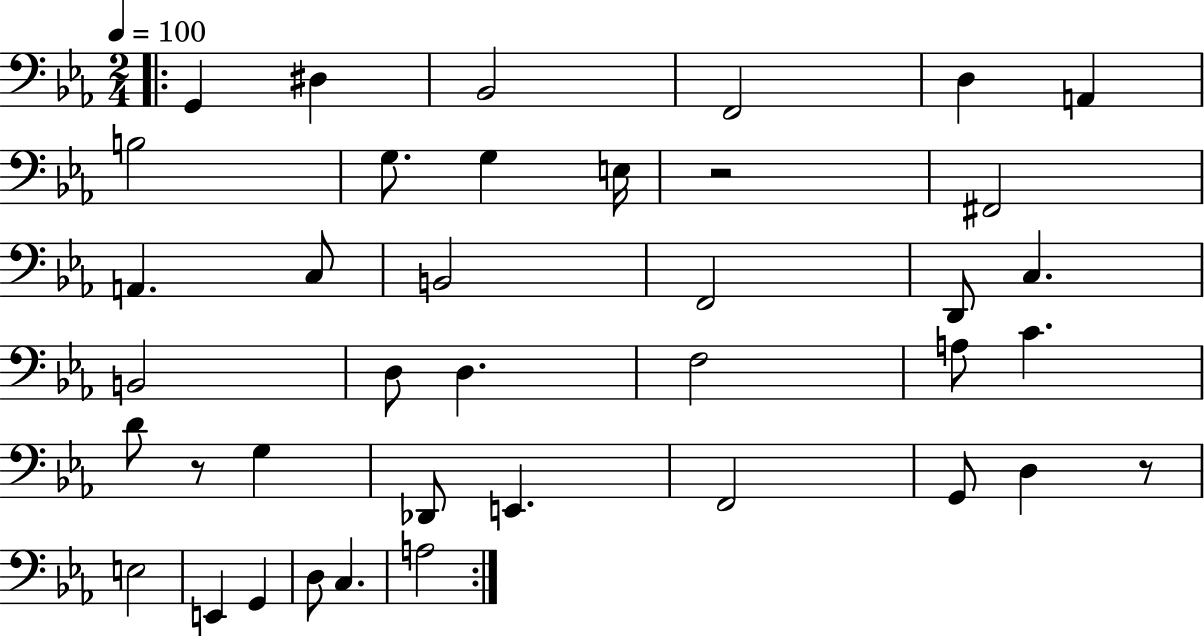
G2/q D#3/q Bb2/h F2/h D3/q A2/q B3/h G3/e. G3/q E3/s R/h F#2/h A2/q. C3/e B2/h F2/h D2/e C3/q. B2/h D3/e D3/q. F3/h A3/e C4/q. D4/e R/e G3/q Db2/e E2/q. F2/h G2/e D3/q R/e E3/h E2/q G2/q D3/e C3/q. A3/h